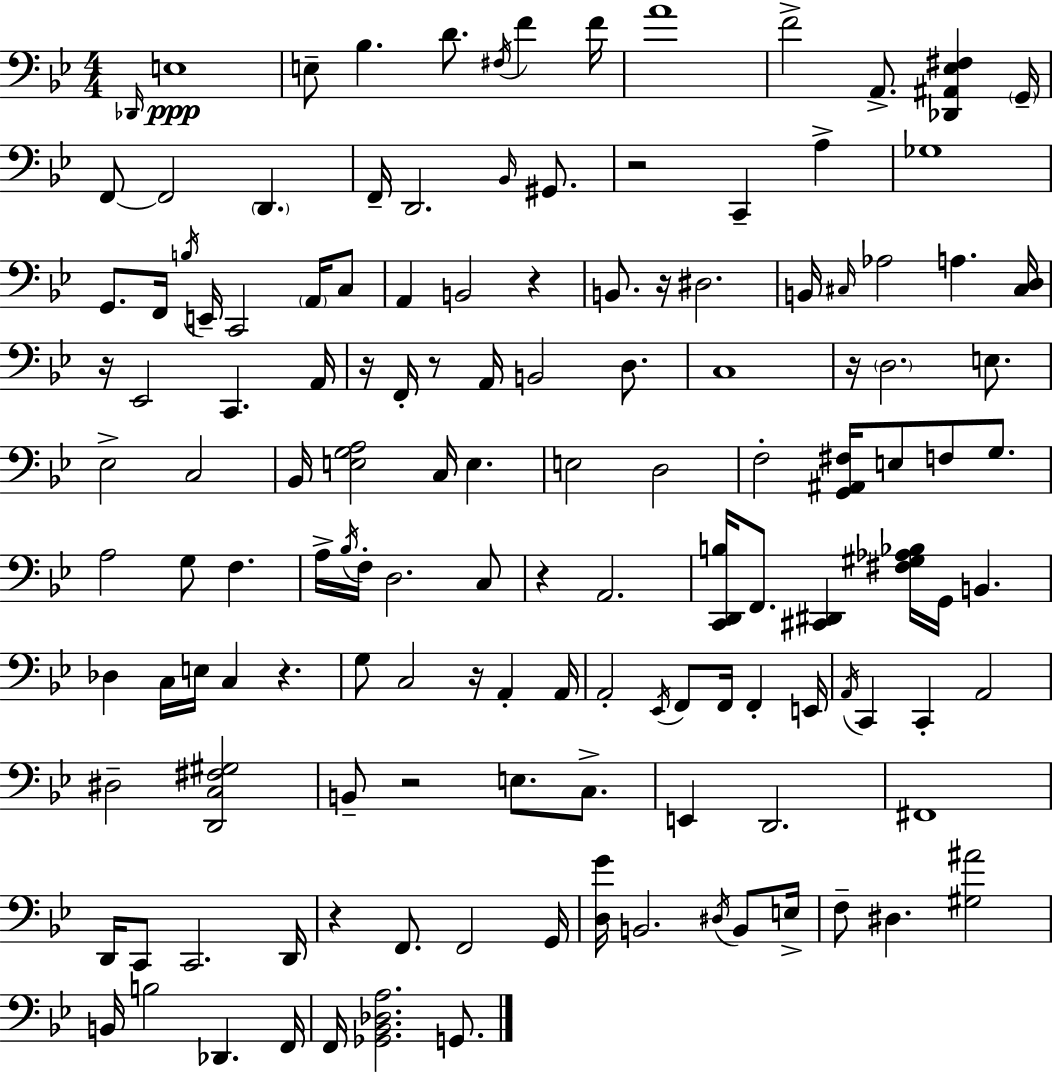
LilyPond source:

{
  \clef bass
  \numericTimeSignature
  \time 4/4
  \key g \minor
  \grace { des,16 }\ppp e1 | e8-- bes4. d'8. \acciaccatura { fis16 } f'4 f'16 | a'1 | f'2-> a,8.-> <des, ais, ees fis>4 \parenthesize g,16-- | \break f,8~ f,2 \parenthesize d,4. | f,16-- d,2. \grace { bes,16 } gis,8. | r2 c,4-- a4-> | ges1 | \break g,8. f,16 \acciaccatura { b16 } e,16-- c,2 \parenthesize a,16 c8 | a,4 b,2 r4 | b,8. r16 dis2. | b,16 \grace { cis16 } aes2 a4. <cis d>16 | \break r16 ees,2 c,4. a,16 | r16 f,16-. r8 a,16 b,2 d8. | c1 | r16 \parenthesize d2. e8. | \break ees2-> c2 | bes,16 <e g a>2 c16 e4. | e2 d2 | f2-. <g, ais, fis>16 e8 f8 g8. | \break a2 g8 f4. | a16-> \acciaccatura { bes16 } f16-. d2. c8 | r4 a,2. | <c, d, b>16 f,8. <cis, dis,>4 <fis gis aes bes>16 g,16 b,4. | \break des4 c16 e16 c4 r4. | g8 c2 r16 a,4-. a,16 | a,2-. \acciaccatura { ees,16 } f,8 f,16 f,4-. e,16 | \acciaccatura { a,16 } c,4 c,4-. a,2 | \break dis2-- <d, c fis gis>2 | b,8-- r2 e8. c8.-> | e,4 d,2. | fis,1 | \break d,16 c,8 c,2. d,16 | r4 f,8. f,2 g,16 | <d g'>16 b,2. \acciaccatura { dis16 } b,8 e16-> | f8-- dis4. <gis ais'>2 | \break b,16 b2 des,4. f,16 | f,16 <ges, bes, des a>2. g,8. | \bar "|."
}